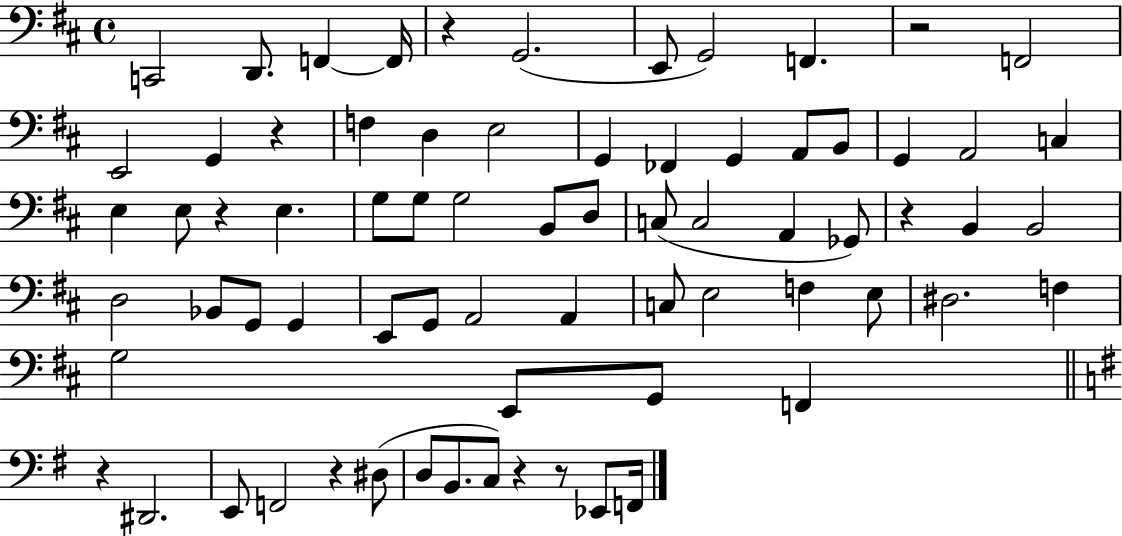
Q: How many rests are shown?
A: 9